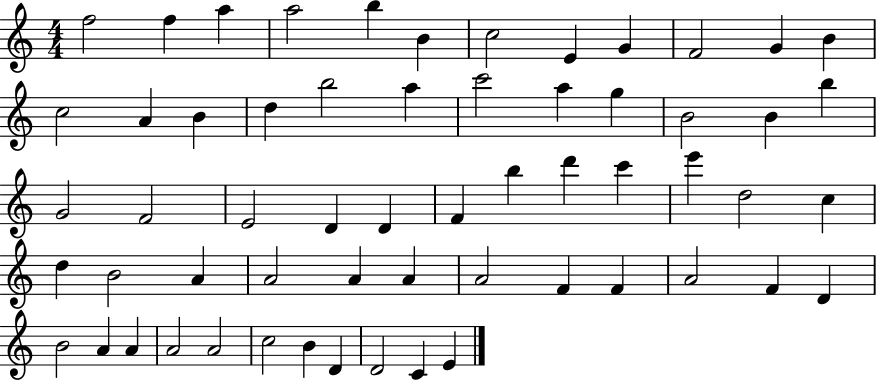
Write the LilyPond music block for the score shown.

{
  \clef treble
  \numericTimeSignature
  \time 4/4
  \key c \major
  f''2 f''4 a''4 | a''2 b''4 b'4 | c''2 e'4 g'4 | f'2 g'4 b'4 | \break c''2 a'4 b'4 | d''4 b''2 a''4 | c'''2 a''4 g''4 | b'2 b'4 b''4 | \break g'2 f'2 | e'2 d'4 d'4 | f'4 b''4 d'''4 c'''4 | e'''4 d''2 c''4 | \break d''4 b'2 a'4 | a'2 a'4 a'4 | a'2 f'4 f'4 | a'2 f'4 d'4 | \break b'2 a'4 a'4 | a'2 a'2 | c''2 b'4 d'4 | d'2 c'4 e'4 | \break \bar "|."
}